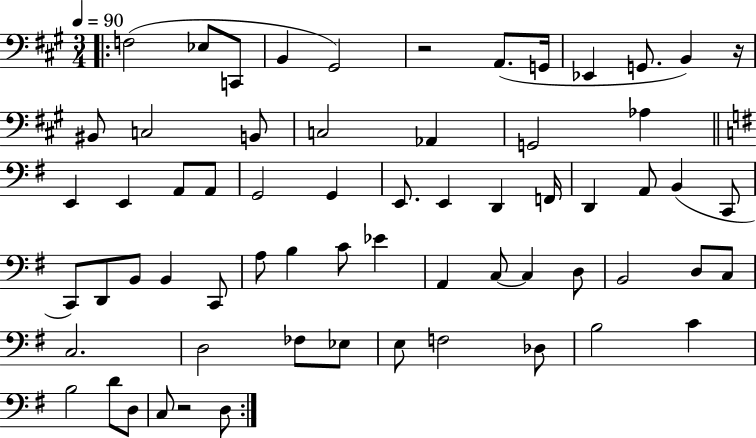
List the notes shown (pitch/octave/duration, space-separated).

F3/h Eb3/e C2/e B2/q G#2/h R/h A2/e. G2/s Eb2/q G2/e. B2/q R/s B#2/e C3/h B2/e C3/h Ab2/q G2/h Ab3/q E2/q E2/q A2/e A2/e G2/h G2/q E2/e. E2/q D2/q F2/s D2/q A2/e B2/q C2/e C2/e D2/e B2/e B2/q C2/e A3/e B3/q C4/e Eb4/q A2/q C3/e C3/q D3/e B2/h D3/e C3/e C3/h. D3/h Fb3/e Eb3/e E3/e F3/h Db3/e B3/h C4/q B3/h D4/e D3/e C3/e R/h D3/e